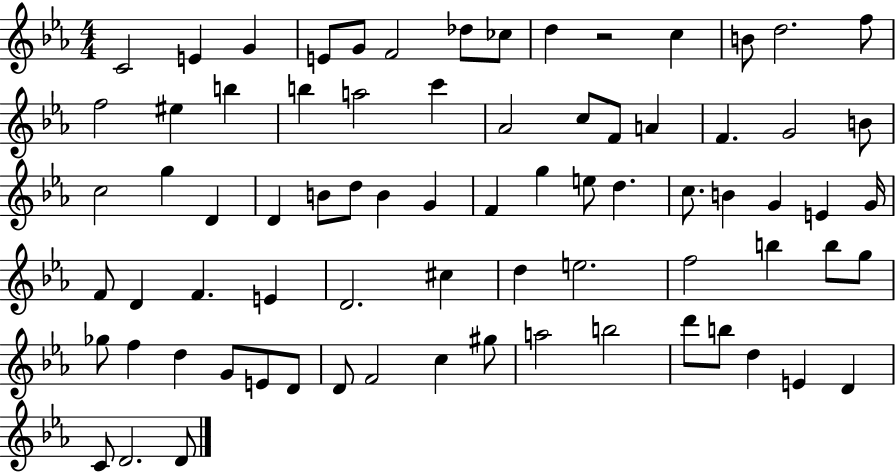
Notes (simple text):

C4/h E4/q G4/q E4/e G4/e F4/h Db5/e Cb5/e D5/q R/h C5/q B4/e D5/h. F5/e F5/h E#5/q B5/q B5/q A5/h C6/q Ab4/h C5/e F4/e A4/q F4/q. G4/h B4/e C5/h G5/q D4/q D4/q B4/e D5/e B4/q G4/q F4/q G5/q E5/e D5/q. C5/e. B4/q G4/q E4/q G4/s F4/e D4/q F4/q. E4/q D4/h. C#5/q D5/q E5/h. F5/h B5/q B5/e G5/e Gb5/e F5/q D5/q G4/e E4/e D4/e D4/e F4/h C5/q G#5/e A5/h B5/h D6/e B5/e D5/q E4/q D4/q C4/e D4/h. D4/e